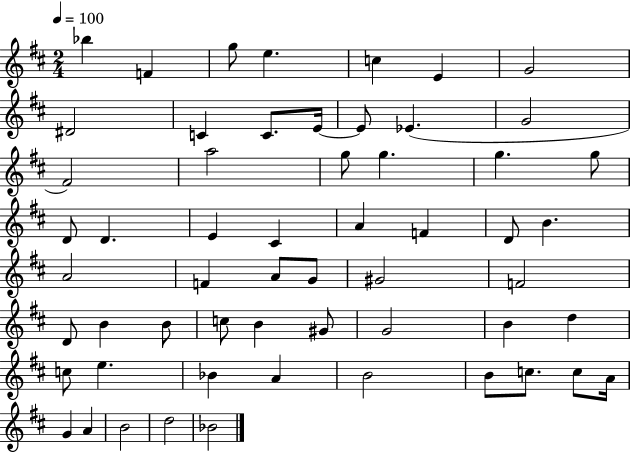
Bb5/q F4/q G5/e E5/q. C5/q E4/q G4/h D#4/h C4/q C4/e. E4/s E4/e Eb4/q. G4/h F#4/h A5/h G5/e G5/q. G5/q. G5/e D4/e D4/q. E4/q C#4/q A4/q F4/q D4/e B4/q. A4/h F4/q A4/e G4/e G#4/h F4/h D4/e B4/q B4/e C5/e B4/q G#4/e G4/h B4/q D5/q C5/e E5/q. Bb4/q A4/q B4/h B4/e C5/e. C5/e A4/s G4/q A4/q B4/h D5/h Bb4/h